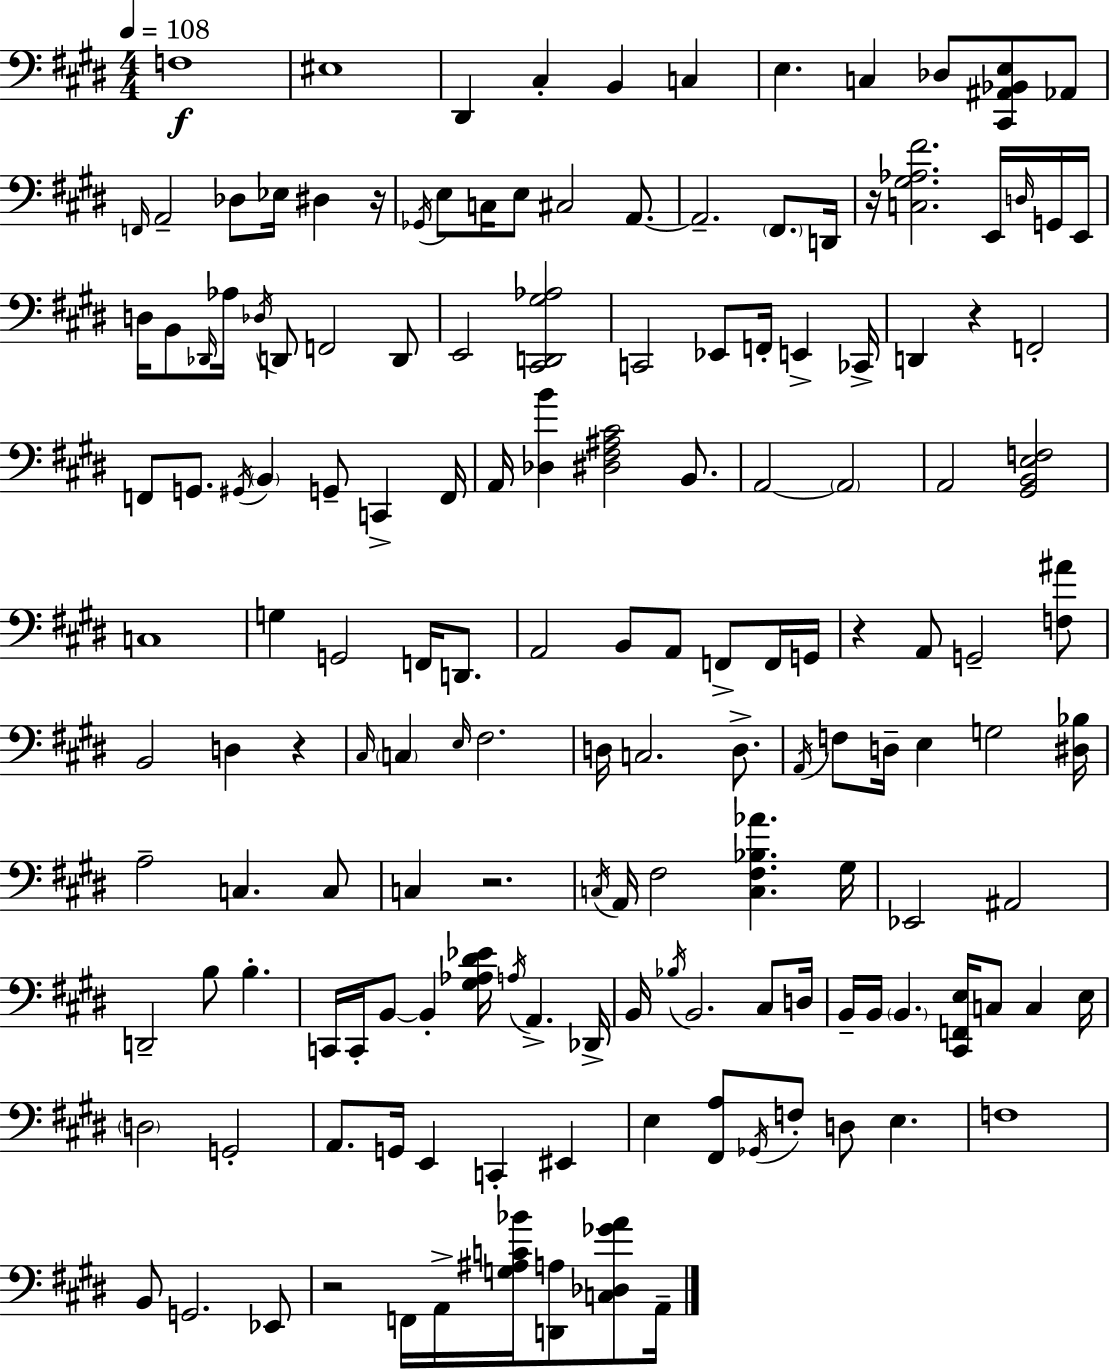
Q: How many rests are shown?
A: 7